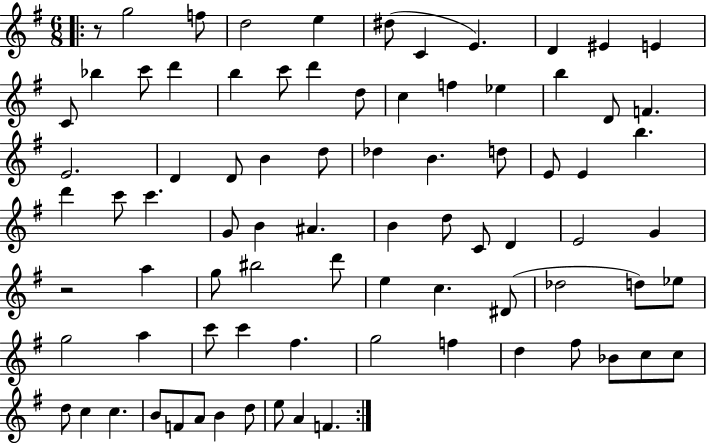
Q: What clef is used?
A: treble